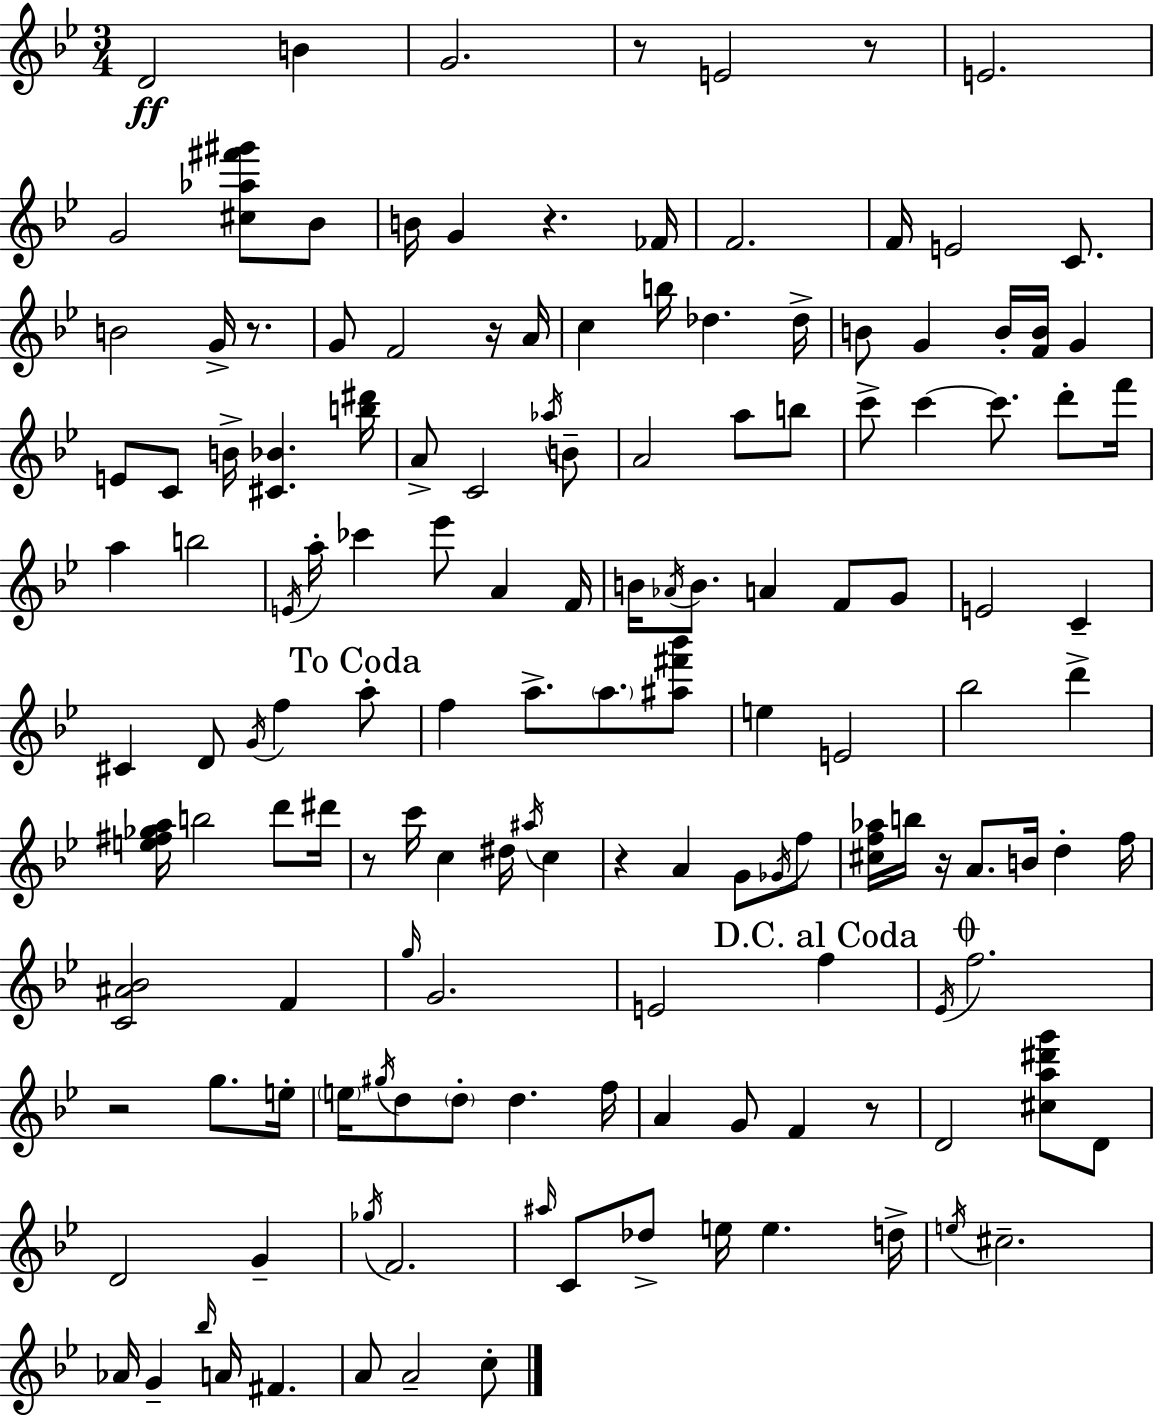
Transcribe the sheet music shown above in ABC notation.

X:1
T:
M:3/4
L:1/8
K:Gm
!ff!D4 =B2 | G6 | z =E4 z | =E6 |
G4 [^c_a^f'^g'] B | =B/2 G2 z3 _F/2 | F6 | F/2 =E4 C3/2 |
=B4 !accent!G/2 z3/2 | G F4 z/2 A/2 | c2 =b/2 _d3 !accent!_d/2 | =B G2 .=B/2 [F=B]/2 G2 |
=E C !accent!=B/2 [^C_B]3 [=b^d']/2 | !accent!A C4 {/_a/2} !tenuto!=B | A4 a =b | !accent!c' c'2- c'3/2 .d' f'/2 |
a2 =b4 | {/=E/2} .a/2 _c'2 _e' A2 F/2 | =B/2 {/_A/2} =B3/2 =A2 F G | =E4 !tenuto!C2 |
^C2 D {/G/2} f2 .a "^To Coda"| f2 !accent!a3/2 a3/2 [^a^f'b'] | =e2 =E4 | b4 !accent!d'2 |
[=e^f_ga]/2 =b4 d' ^d'/2 | z c'/2 c2 ^d/2 {/^a/2} c2 | z2 A2 G {/_G/2} f | [^cf_a]/2 =b/2 z/2 =A3/2 =B/2 .d2 f/2 |
[C^AB]4 F2 | {g/2} G6 | =E4 f2 "^D.C. al Coda"| {/E/2} !coda!f6 |
z4 g3/2 .=e/2 | =e/2 {/^g/2} d .d d3 f/2 | A2 G F2 z | D4 [^ca^d'g'] =D |
D4 !tenuto!G2 | {/_g/2} F6 | {^a/2} C !accent!_d =e/2 =e3 !accent!=d/2 | {/=e/2} !tenuto!^c6 |
_A/2 !tenuto!G2 {b/2} =A/2 ^F3 | A !tenuto!A4 .c |]